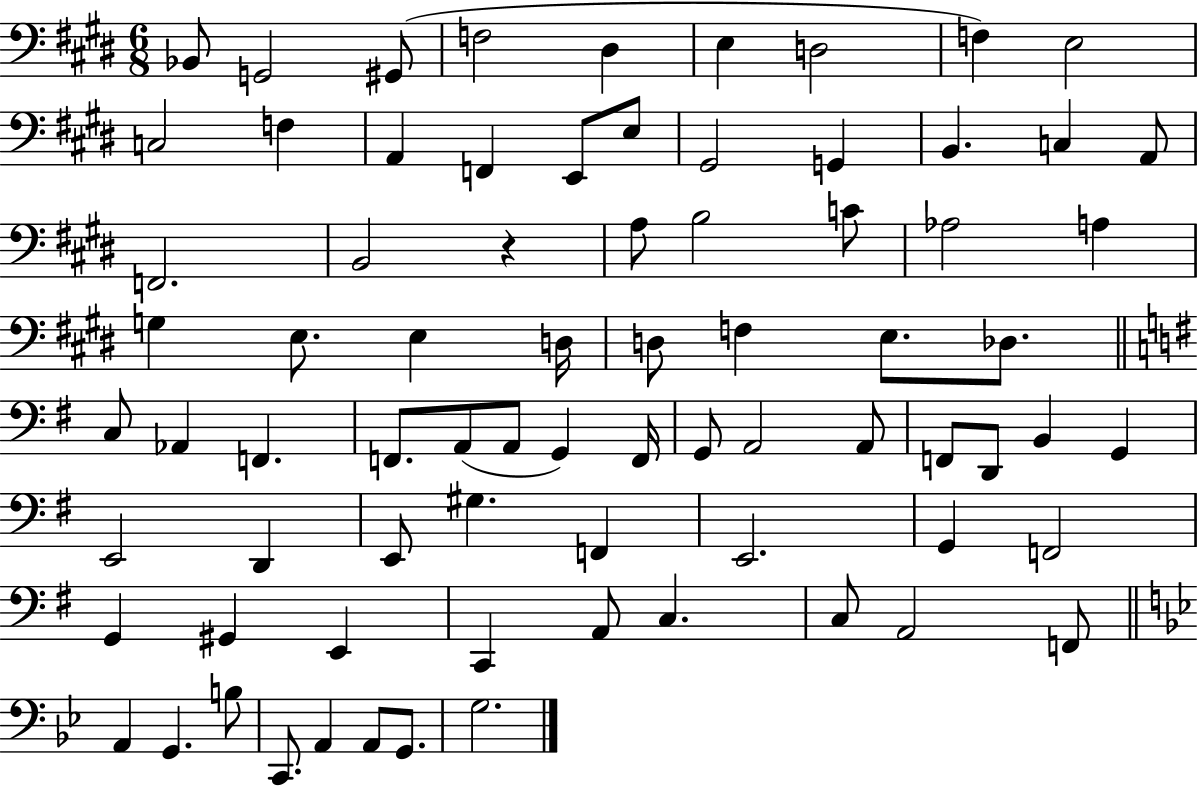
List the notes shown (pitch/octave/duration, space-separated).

Bb2/e G2/h G#2/e F3/h D#3/q E3/q D3/h F3/q E3/h C3/h F3/q A2/q F2/q E2/e E3/e G#2/h G2/q B2/q. C3/q A2/e F2/h. B2/h R/q A3/e B3/h C4/e Ab3/h A3/q G3/q E3/e. E3/q D3/s D3/e F3/q E3/e. Db3/e. C3/e Ab2/q F2/q. F2/e. A2/e A2/e G2/q F2/s G2/e A2/h A2/e F2/e D2/e B2/q G2/q E2/h D2/q E2/e G#3/q. F2/q E2/h. G2/q F2/h G2/q G#2/q E2/q C2/q A2/e C3/q. C3/e A2/h F2/e A2/q G2/q. B3/e C2/e. A2/q A2/e G2/e. G3/h.